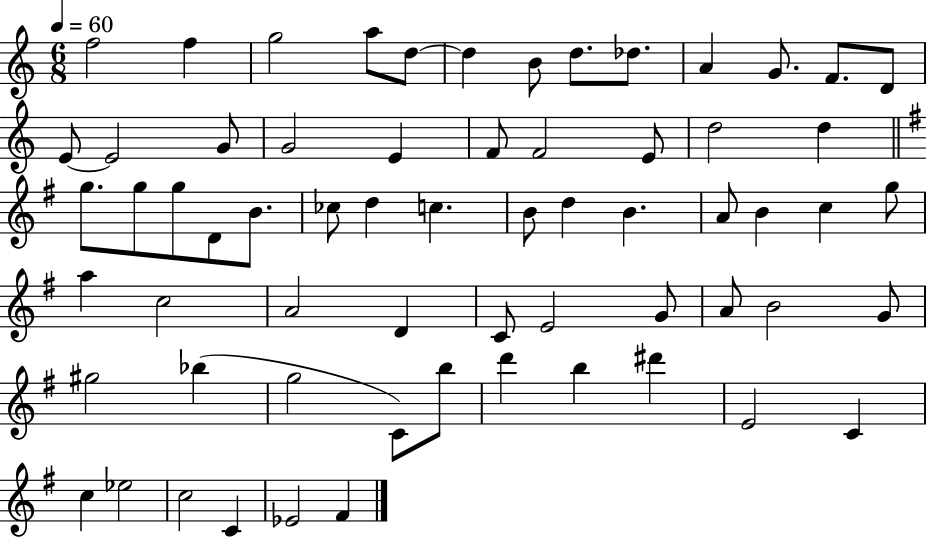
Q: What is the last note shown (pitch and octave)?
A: F#4